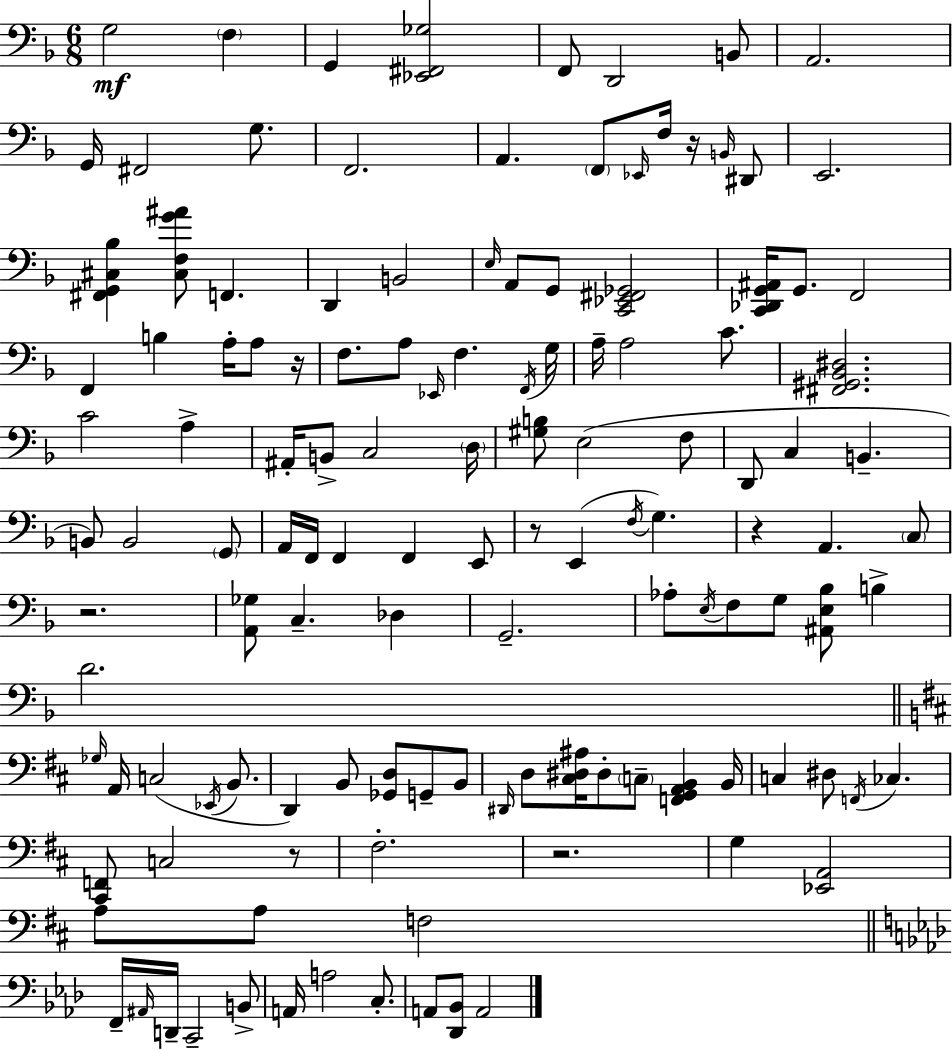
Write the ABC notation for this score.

X:1
T:
M:6/8
L:1/8
K:F clef=bass
!mf!G,4 F,2 | G,,2 [_E,,^F,,_G,]4 | F,, D,,4 =B,, | A,,6 |
G,,/2 ^F,,4 G,3/2 | F,,6 | A,,3 F,, {_E,,/2} F,/2 z/2 {=B,,/2} ^D,, | E,,6 |
[^F,,G,,^C,B,]2 [^C,=F,G^A] =F,,3 | D,,2 =B,,4 | {E,/2} A,, G,, [C,,_E,,^F,,_G,,]4 | [C,,_D,,G,,^A,,]/2 G,,3/2 F,,4 |
F,,2 =B,2 .A,/2 A, z/2 | F,3/2 A, {_E,,/2} F,3 {/F,,/2} G,/2 | !tenuto!A,/2 A,4 C3/2 | [^F,,^G,,B,,^D,]6 |
C4 !accent!A,2 | .^A,,/2 !accent!=B,, C,4 D,/2 | [^G,=B,] (E,4 F, | D,, C,2 !tenuto!=B,,3 |
=B,,) =B,,4 G,, | A,,/2 F,,/2 F,,2 F,,2 E,, | z (E,,2 {/F,/2} G,3) | z2 A,,3 C, |
z6 | [A,,_G,] !tenuto!C,3 _D,2 | !tenuto!G,,6 | ._A, {/E,/2} F, G, [^A,,E,B,] !accent!=B,2 |
D6 ||
K:Bm clef=bass
{_G,/2} A,,/2 (=C,4 {/_E,,/2} B,,3/2 | D,,2) B,, [_G,,D,] !tenuto!=G,, B,, | {^D,,/2} =D, [C,^D,^A,]/2 .^D, !tenuto!=C, [=F,,G,,=A,,B,,]2 B,,/2 | =C,2 ^D, {/=F,,/2} _C,3 |
[C,,=F,,] =C,4 z | .F,6 | z6 | G,2 [_E,,A,,]4 |
A, A, =F,4 ||
K:Ab clef=bass
!tenuto!F,,/2 {^A,,/2} !tenuto!=D,,/2 !tenuto!C,,4 !accent!=B,, | =A,,/2 =A,4 .C,3/2 | =A,, [D,,B,,] =A,,4 |]